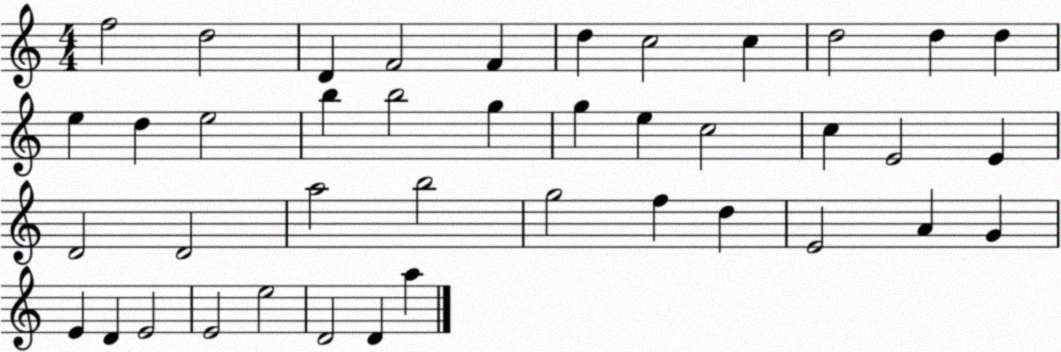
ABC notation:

X:1
T:
M:4/4
L:1/8
K:C
f4 d4 | D2 F4 F2 | d2 c4 c2 | d4 d2 d2 |
e2 d2 e4 | b2 b4 g2 | g2 e2 c4 | c2 E4 E2 |
D4 D4 | a4 b4 | g4 f2 d2 | E4 A2 G2 |
E2 D2 E4 | E4 e4 | D4 D2 a2 |]